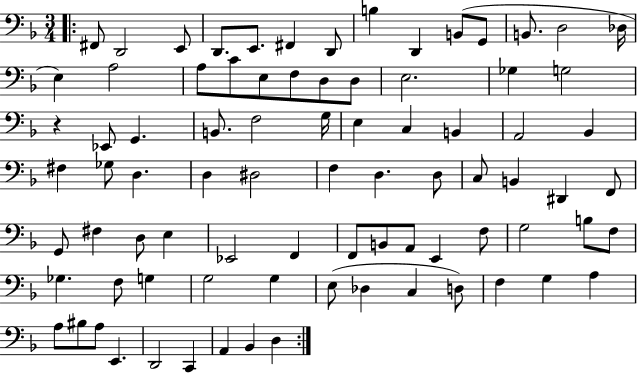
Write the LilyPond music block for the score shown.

{
  \clef bass
  \numericTimeSignature
  \time 3/4
  \key f \major
  \repeat volta 2 { \bar ".|:" fis,8 d,2 e,8 | d,8. e,8. fis,4 d,8 | b4 d,4 b,8( g,8 | b,8. d2 des16 | \break e4) a2 | a8 c'8 e8 f8 d8 d8 | e2. | ges4 g2 | \break r4 ees,8 g,4. | b,8. f2 g16 | e4 c4 b,4 | a,2 bes,4 | \break fis4 ges8 d4. | d4 dis2 | f4 d4. d8 | c8 b,4 dis,4 f,8 | \break g,8 fis4 d8 e4 | ees,2 f,4 | f,8 b,8 a,8 e,4 f8 | g2 b8 f8 | \break ges4. f8 g4 | g2 g4 | e8( des4 c4 d8) | f4 g4 a4 | \break a8 bis8 a8 e,4. | d,2 c,4 | a,4 bes,4 d4 | }
}